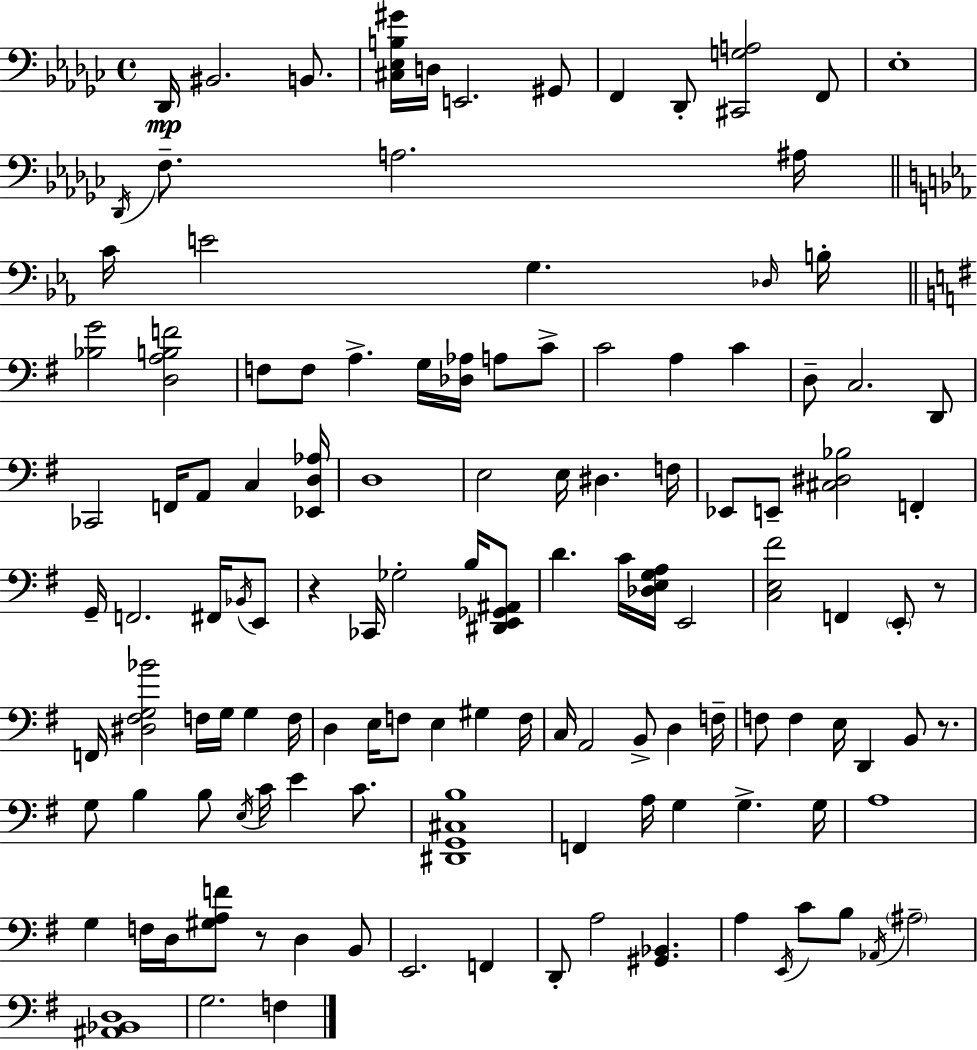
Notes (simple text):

Db2/s B#2/h. B2/e. [C#3,Eb3,B3,G#4]/s D3/s E2/h. G#2/e F2/q Db2/e [C#2,G3,A3]/h F2/e Eb3/w {Db2/s} F3/e. A3/h. A#3/s C4/s E4/h G3/q. {Db3/s} B3/s [Bb3,G4]/h [D3,A3,B3,F4]/h F3/e F3/e A3/q. G3/s [Db3,Ab3]/s A3/e C4/e C4/h A3/q C4/q D3/e C3/h. D2/e Cb2/h F2/s A2/e C3/q [Eb2,D3,Ab3]/s D3/w E3/h E3/s D#3/q. F3/s Eb2/e E2/e [C#3,D#3,Bb3]/h F2/q G2/s F2/h. F#2/s {Bb2/s} E2/e R/q Cb2/s Gb3/h B3/s [D#2,E2,Gb2,A#2]/e D4/q. C4/s [Db3,E3,G3,A3]/s E2/h [C3,E3,F#4]/h F2/q E2/e R/e F2/s [D#3,F#3,G3,Bb4]/h F3/s G3/s G3/q F3/s D3/q E3/s F3/e E3/q G#3/q F3/s C3/s A2/h B2/e D3/q F3/s F3/e F3/q E3/s D2/q B2/e R/e. G3/e B3/q B3/e {E3/s} C4/s E4/q C4/e. [D#2,G2,C#3,B3]/w F2/q A3/s G3/q G3/q. G3/s A3/w G3/q F3/s D3/s [G#3,A3,F4]/e R/e D3/q B2/e E2/h. F2/q D2/e A3/h [G#2,Bb2]/q. A3/q {E2/s} C4/e B3/e {Ab2/s} A#3/h [A#2,Bb2,D3]/w G3/h. F3/q